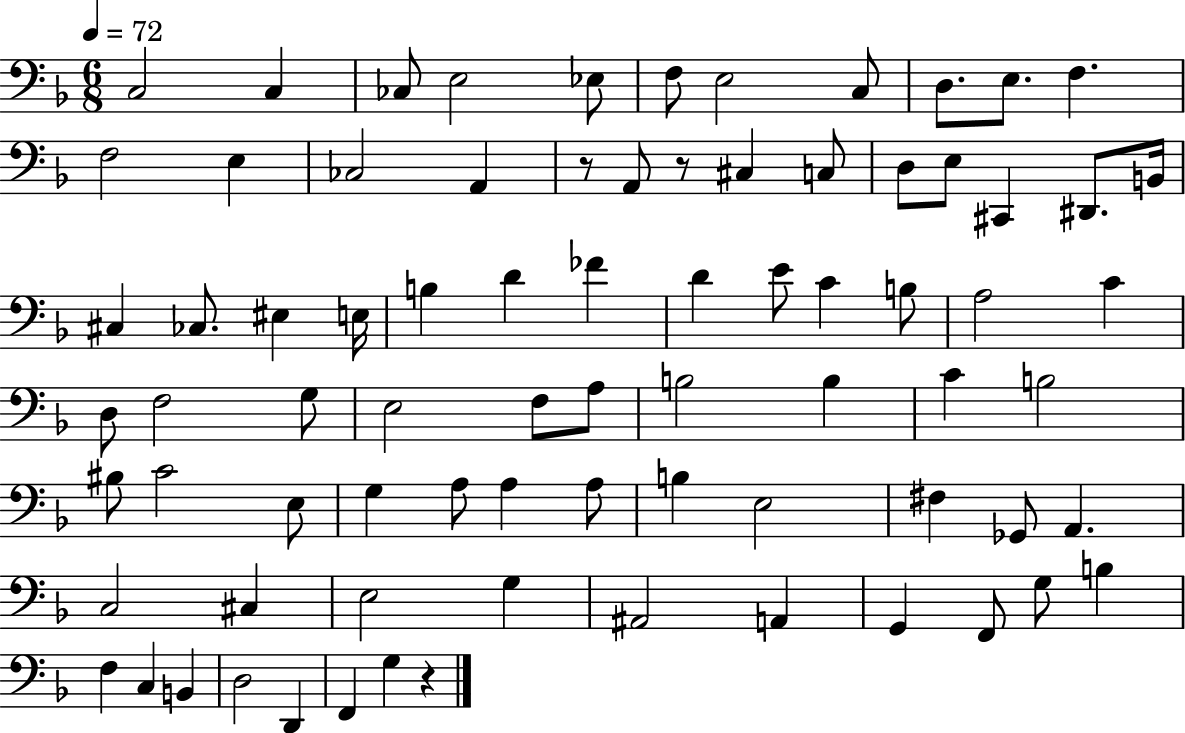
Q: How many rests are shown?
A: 3